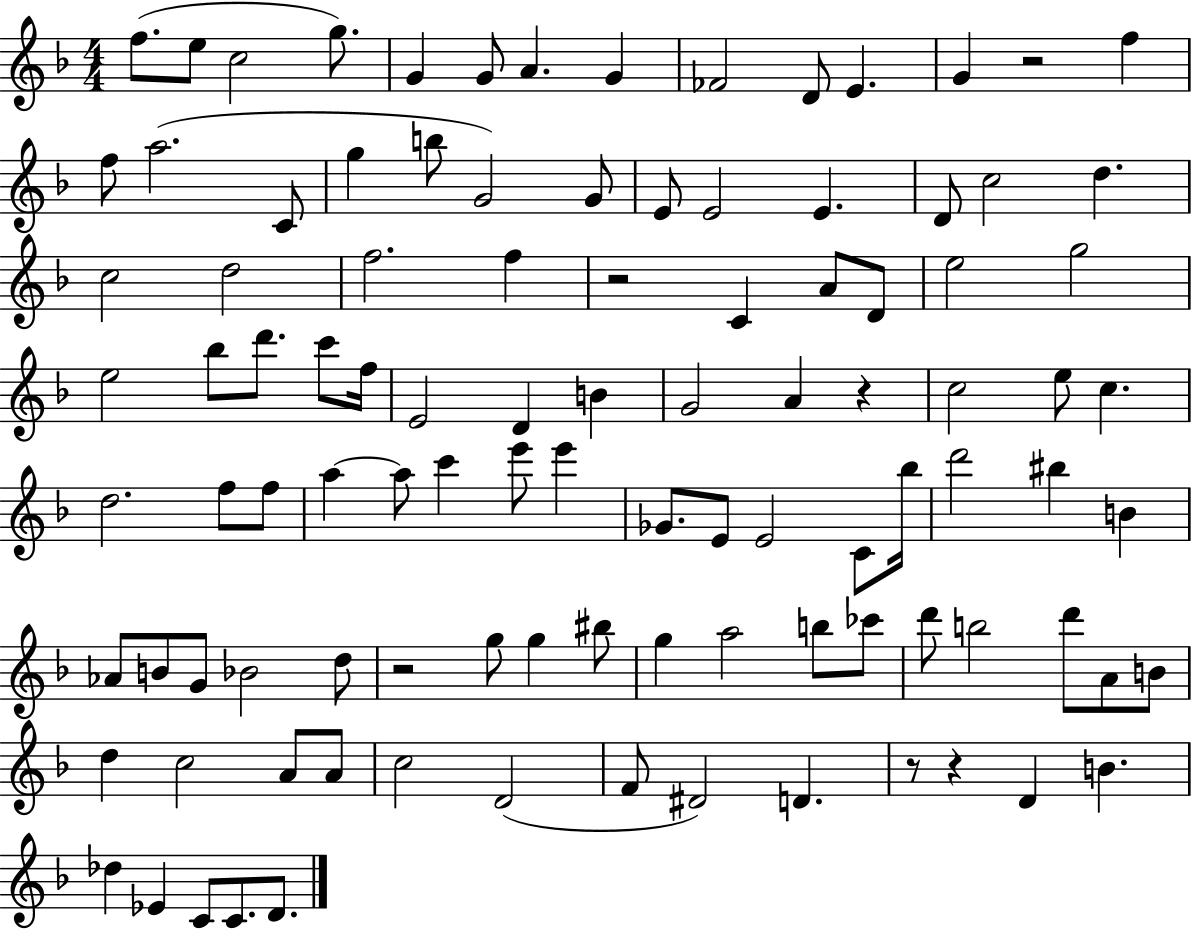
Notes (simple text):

F5/e. E5/e C5/h G5/e. G4/q G4/e A4/q. G4/q Fb4/h D4/e E4/q. G4/q R/h F5/q F5/e A5/h. C4/e G5/q B5/e G4/h G4/e E4/e E4/h E4/q. D4/e C5/h D5/q. C5/h D5/h F5/h. F5/q R/h C4/q A4/e D4/e E5/h G5/h E5/h Bb5/e D6/e. C6/e F5/s E4/h D4/q B4/q G4/h A4/q R/q C5/h E5/e C5/q. D5/h. F5/e F5/e A5/q A5/e C6/q E6/e E6/q Gb4/e. E4/e E4/h C4/e Bb5/s D6/h B#5/q B4/q Ab4/e B4/e G4/e Bb4/h D5/e R/h G5/e G5/q B#5/e G5/q A5/h B5/e Cb6/e D6/e B5/h D6/e A4/e B4/e D5/q C5/h A4/e A4/e C5/h D4/h F4/e D#4/h D4/q. R/e R/q D4/q B4/q. Db5/q Eb4/q C4/e C4/e. D4/e.